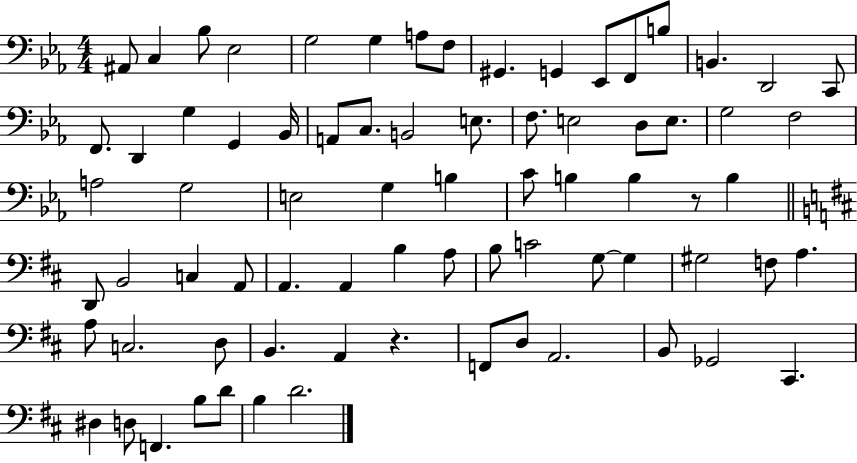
{
  \clef bass
  \numericTimeSignature
  \time 4/4
  \key ees \major
  ais,8 c4 bes8 ees2 | g2 g4 a8 f8 | gis,4. g,4 ees,8 f,8 b8 | b,4. d,2 c,8 | \break f,8. d,4 g4 g,4 bes,16 | a,8 c8. b,2 e8. | f8. e2 d8 e8. | g2 f2 | \break a2 g2 | e2 g4 b4 | c'8 b4 b4 r8 b4 | \bar "||" \break \key d \major d,8 b,2 c4 a,8 | a,4. a,4 b4 a8 | b8 c'2 g8~ g4 | gis2 f8 a4. | \break a8 c2. d8 | b,4. a,4 r4. | f,8 d8 a,2. | b,8 ges,2 cis,4. | \break dis4 d8 f,4. b8 d'8 | b4 d'2. | \bar "|."
}